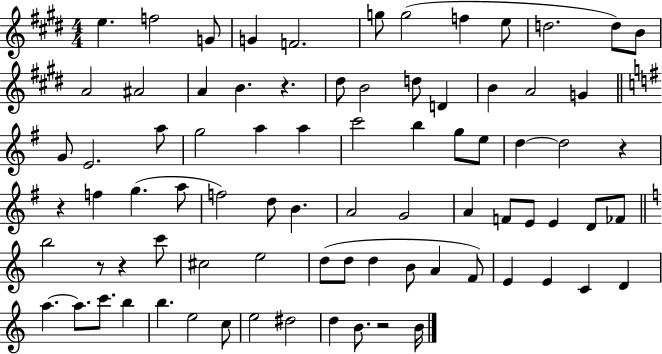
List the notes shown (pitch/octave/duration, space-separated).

E5/q. F5/h G4/e G4/q F4/h. G5/e G5/h F5/q E5/e D5/h. D5/e B4/e A4/h A#4/h A4/q B4/q. R/q. D#5/e B4/h D5/e D4/q B4/q A4/h G4/q G4/e E4/h. A5/e G5/h A5/q A5/q C6/h B5/q G5/e E5/e D5/q D5/h R/q R/q F5/q G5/q. A5/e F5/h D5/e B4/q. A4/h G4/h A4/q F4/e E4/e E4/q D4/e Fb4/e B5/h R/e R/q C6/e C#5/h E5/h D5/e D5/e D5/q B4/e A4/q F4/e E4/q E4/q C4/q D4/q A5/q. A5/e. C6/e. B5/q B5/q. E5/h C5/e E5/h D#5/h D5/q B4/e. R/h B4/s